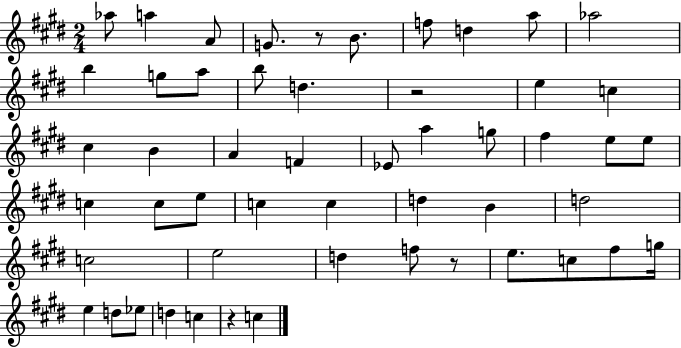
X:1
T:
M:2/4
L:1/8
K:E
_a =a2 =A | =G3/2 z B3/2 | =f =d2 a | _a4 |
b2 =g a | b =d3 | z4 | e2 =c2 |
c2 B2 | A2 =F2 | _E a2 =g | f2 e e |
=c2 =c e | =c2 =c2 | =d2 B2 | =d4 |
=c4 | e4 | =d2 =f z | e3/2 =c f =g/2 |
e2 =d _e | =d2 =c2 | z2 =c2 |]